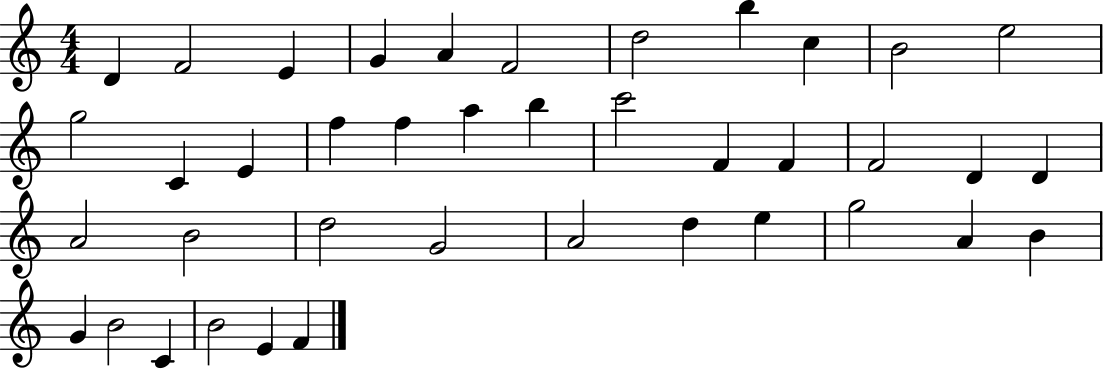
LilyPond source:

{
  \clef treble
  \numericTimeSignature
  \time 4/4
  \key c \major
  d'4 f'2 e'4 | g'4 a'4 f'2 | d''2 b''4 c''4 | b'2 e''2 | \break g''2 c'4 e'4 | f''4 f''4 a''4 b''4 | c'''2 f'4 f'4 | f'2 d'4 d'4 | \break a'2 b'2 | d''2 g'2 | a'2 d''4 e''4 | g''2 a'4 b'4 | \break g'4 b'2 c'4 | b'2 e'4 f'4 | \bar "|."
}